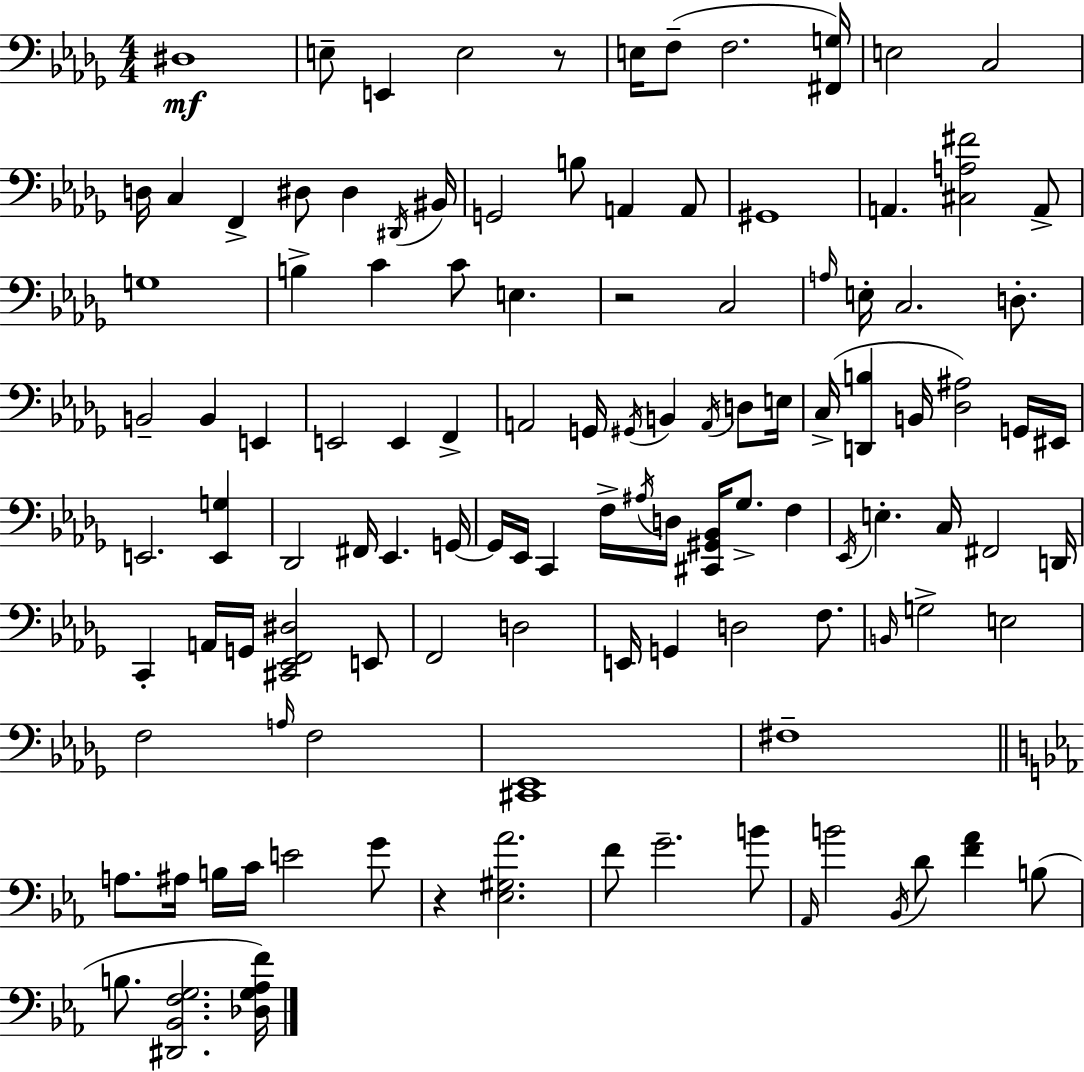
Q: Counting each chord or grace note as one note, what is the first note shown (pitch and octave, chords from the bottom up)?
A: D#3